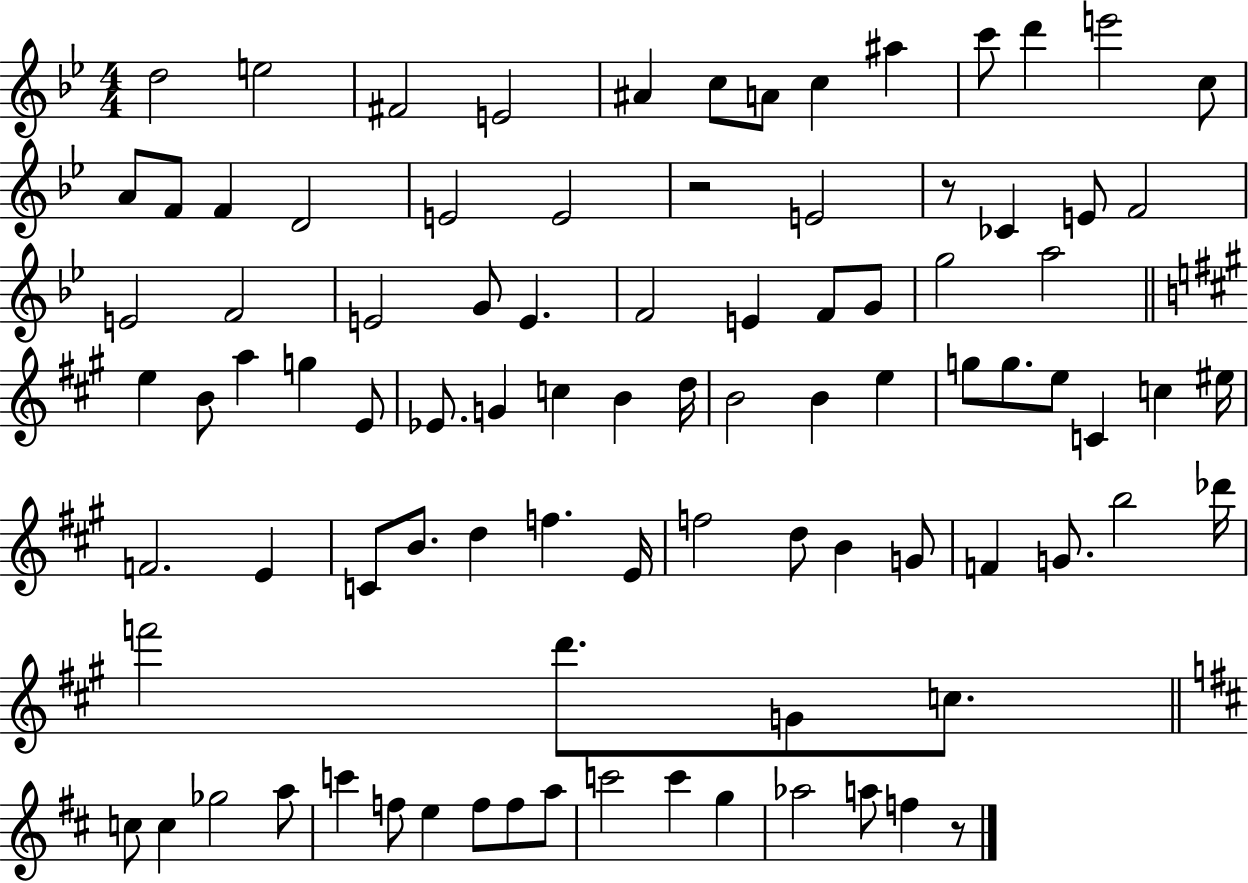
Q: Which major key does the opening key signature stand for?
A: Bb major